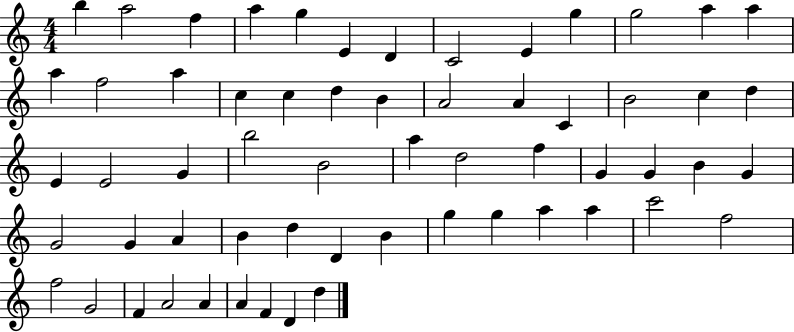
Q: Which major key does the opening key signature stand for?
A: C major